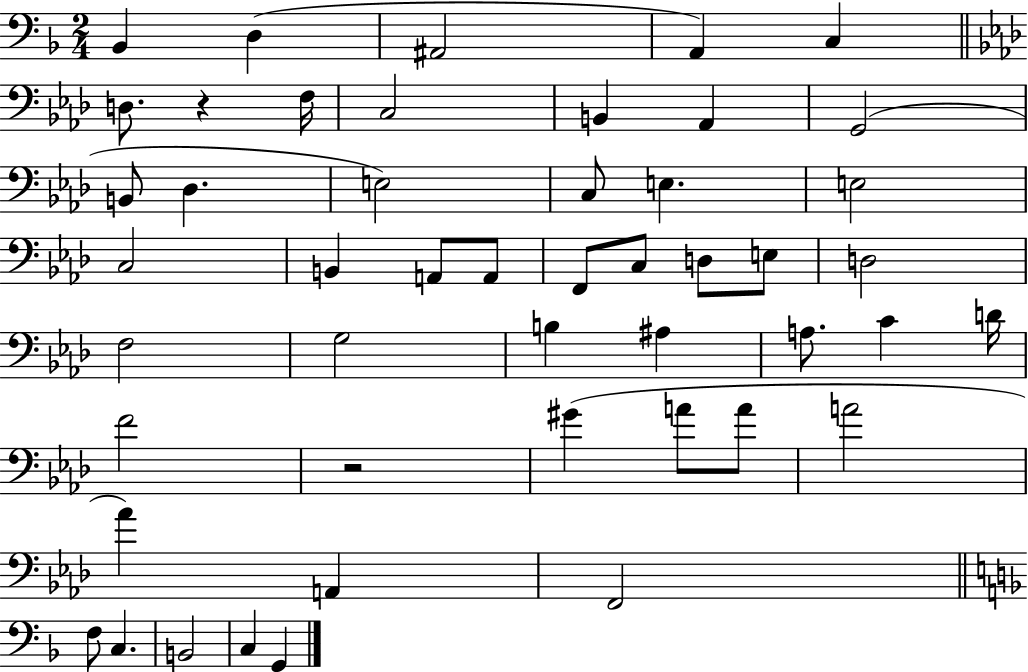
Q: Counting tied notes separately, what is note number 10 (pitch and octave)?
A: Ab2